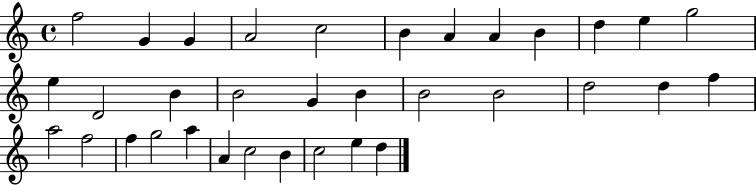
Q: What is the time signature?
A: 4/4